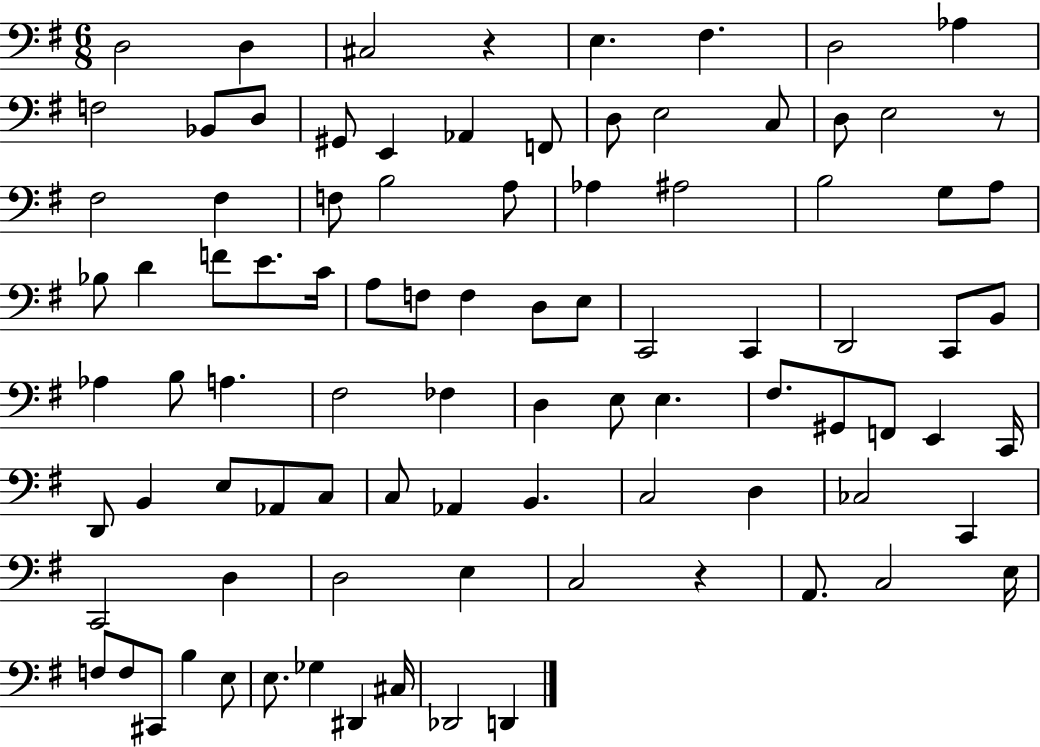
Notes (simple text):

D3/h D3/q C#3/h R/q E3/q. F#3/q. D3/h Ab3/q F3/h Bb2/e D3/e G#2/e E2/q Ab2/q F2/e D3/e E3/h C3/e D3/e E3/h R/e F#3/h F#3/q F3/e B3/h A3/e Ab3/q A#3/h B3/h G3/e A3/e Bb3/e D4/q F4/e E4/e. C4/s A3/e F3/e F3/q D3/e E3/e C2/h C2/q D2/h C2/e B2/e Ab3/q B3/e A3/q. F#3/h Fb3/q D3/q E3/e E3/q. F#3/e. G#2/e F2/e E2/q C2/s D2/e B2/q E3/e Ab2/e C3/e C3/e Ab2/q B2/q. C3/h D3/q Cb3/h C2/q C2/h D3/q D3/h E3/q C3/h R/q A2/e. C3/h E3/s F3/e F3/e C#2/e B3/q E3/e E3/e. Gb3/q D#2/q C#3/s Db2/h D2/q